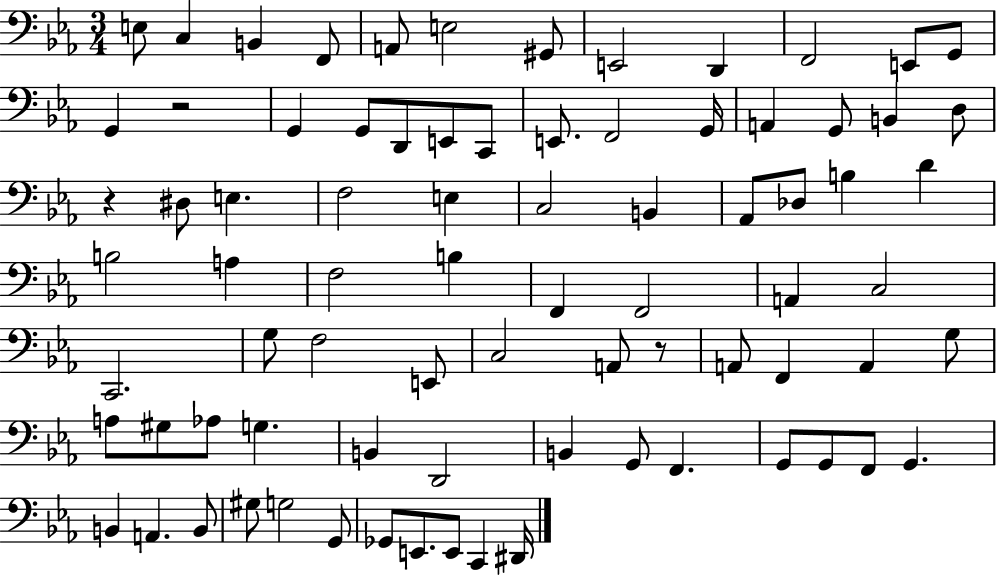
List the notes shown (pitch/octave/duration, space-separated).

E3/e C3/q B2/q F2/e A2/e E3/h G#2/e E2/h D2/q F2/h E2/e G2/e G2/q R/h G2/q G2/e D2/e E2/e C2/e E2/e. F2/h G2/s A2/q G2/e B2/q D3/e R/q D#3/e E3/q. F3/h E3/q C3/h B2/q Ab2/e Db3/e B3/q D4/q B3/h A3/q F3/h B3/q F2/q F2/h A2/q C3/h C2/h. G3/e F3/h E2/e C3/h A2/e R/e A2/e F2/q A2/q G3/e A3/e G#3/e Ab3/e G3/q. B2/q D2/h B2/q G2/e F2/q. G2/e G2/e F2/e G2/q. B2/q A2/q. B2/e G#3/e G3/h G2/e Gb2/e E2/e. E2/e C2/q D#2/s